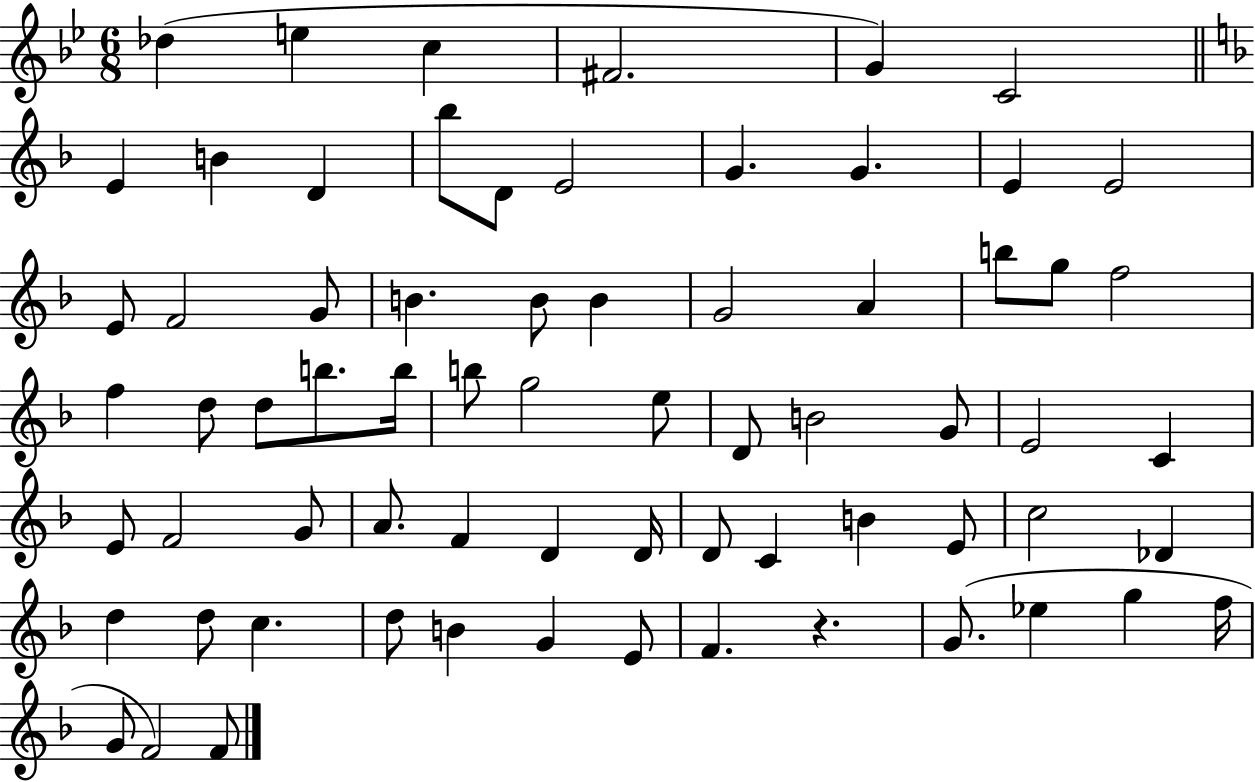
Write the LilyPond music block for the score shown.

{
  \clef treble
  \numericTimeSignature
  \time 6/8
  \key bes \major
  des''4( e''4 c''4 | fis'2. | g'4) c'2 | \bar "||" \break \key f \major e'4 b'4 d'4 | bes''8 d'8 e'2 | g'4. g'4. | e'4 e'2 | \break e'8 f'2 g'8 | b'4. b'8 b'4 | g'2 a'4 | b''8 g''8 f''2 | \break f''4 d''8 d''8 b''8. b''16 | b''8 g''2 e''8 | d'8 b'2 g'8 | e'2 c'4 | \break e'8 f'2 g'8 | a'8. f'4 d'4 d'16 | d'8 c'4 b'4 e'8 | c''2 des'4 | \break d''4 d''8 c''4. | d''8 b'4 g'4 e'8 | f'4. r4. | g'8.( ees''4 g''4 f''16 | \break g'8 f'2) f'8 | \bar "|."
}